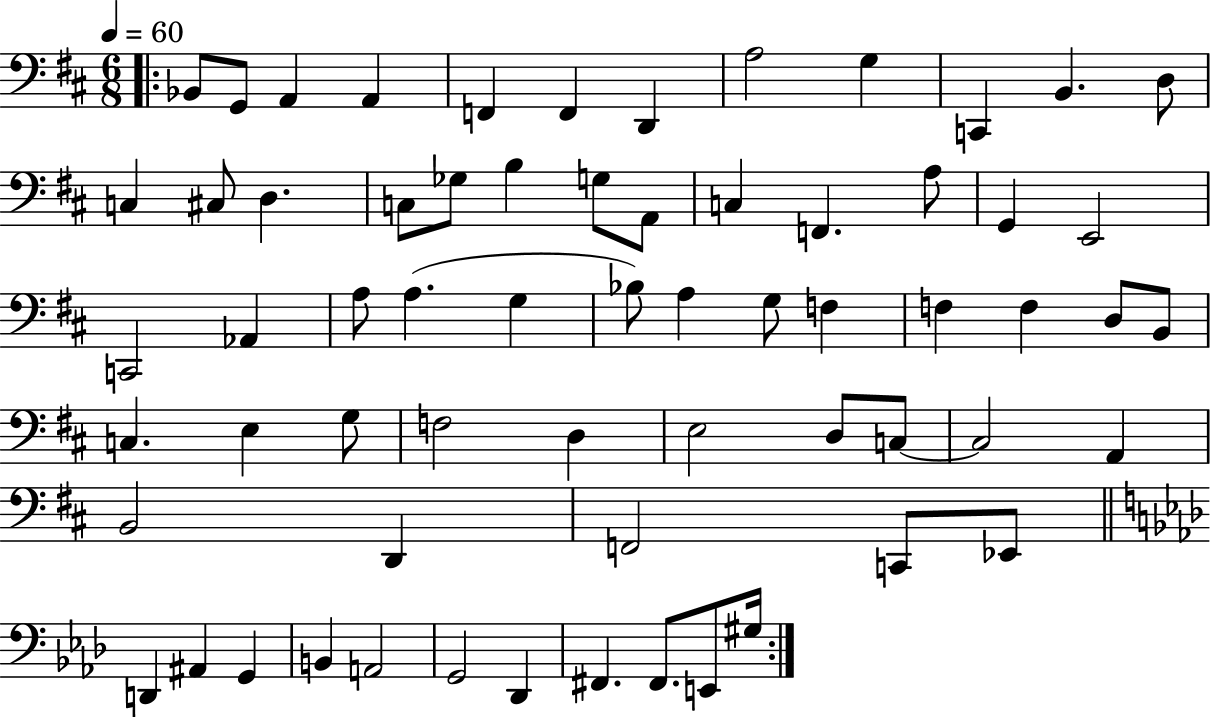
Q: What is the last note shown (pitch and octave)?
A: G#3